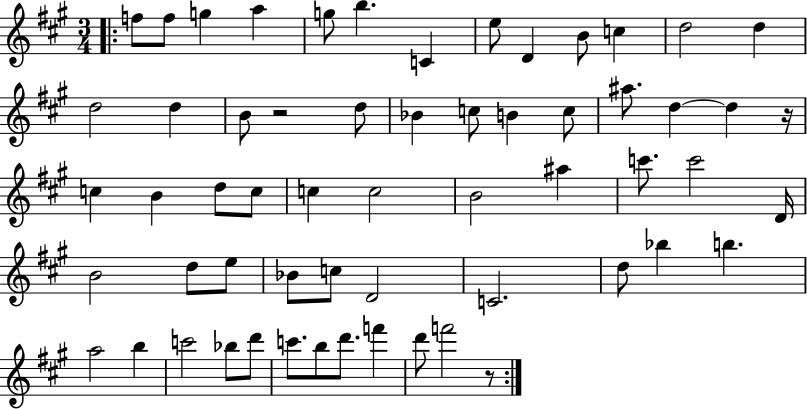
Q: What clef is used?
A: treble